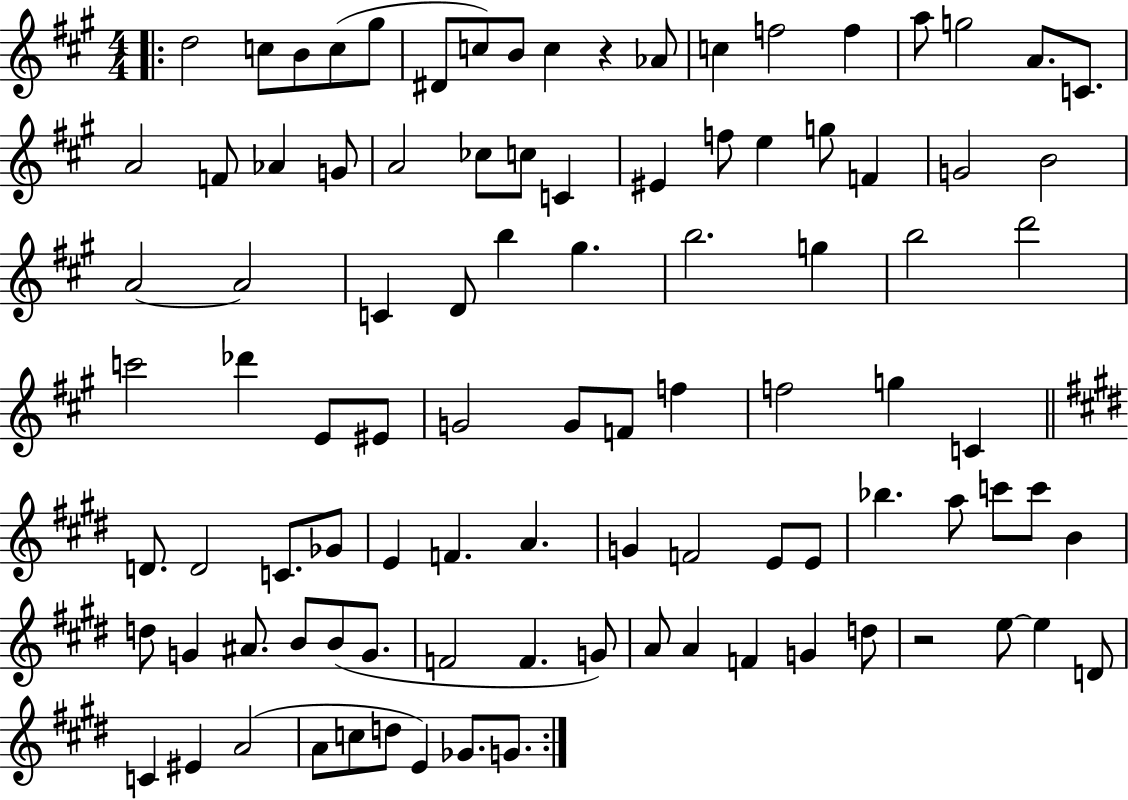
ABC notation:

X:1
T:
M:4/4
L:1/8
K:A
|: d4 =c B (=c g | ^D =c) B =c2 z2 _A | =c2 =f4 =f2 | a =g4 A3/2 =C3/2 |
A4 =F _A2 =G | A4 _c =c =C2 | ^E2 =f =e2 =g =F2 | =G4 B4 |
A4- A4 | =C2 D b2 g3 | b6 =g2 | b4 d'4 |
=c'4 _d'2 E ^E | =G4 =G =F =f2 | =f4 =g2 =C2 ||
K:E
=D3/2 =D4 =C3/2 _G | E2 =F3 A3 | =G2 =F4 E E | _b3 a =c' =c' =B2 |
=d =G2 ^A3/2 B (B =G3/2 | =F4 =F3 =G) | A A2 =F2 =G2 =d | z4 e- e2 =D |
=C2 ^E2 (A4 | A =c =d E2) _G3/2 =G3/2 :|